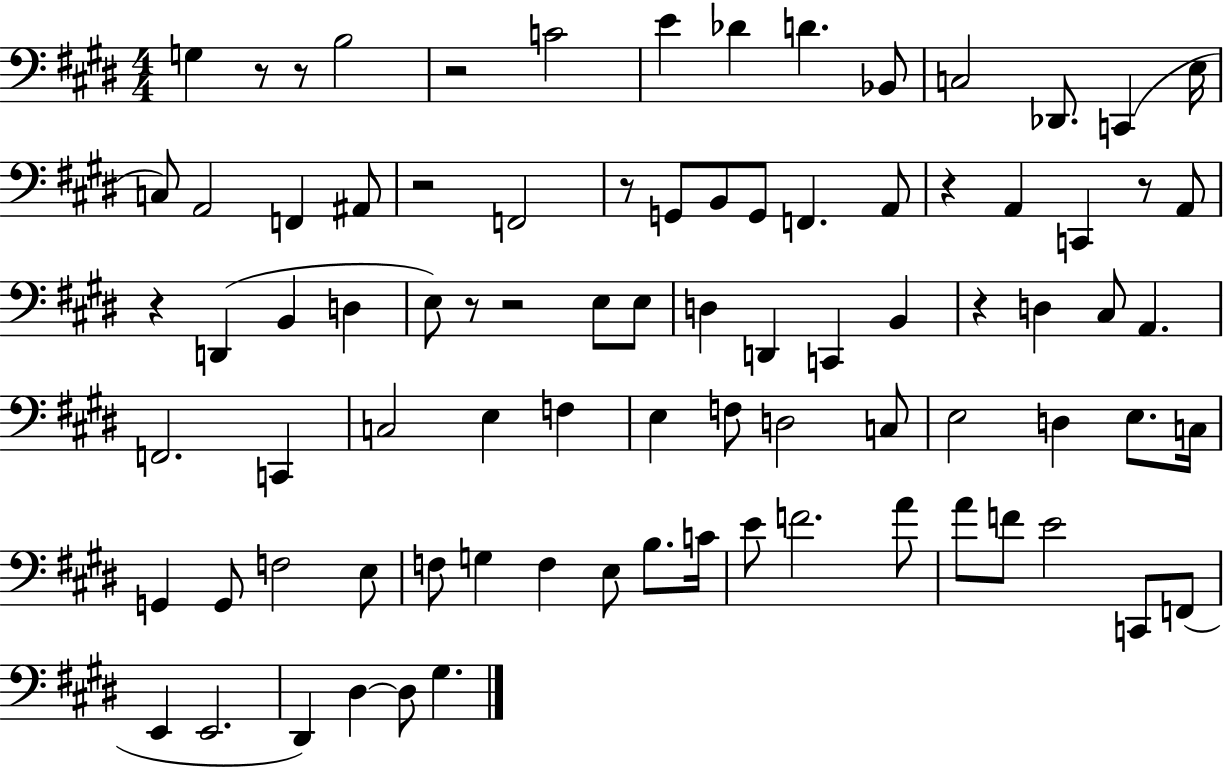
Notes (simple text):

G3/q R/e R/e B3/h R/h C4/h E4/q Db4/q D4/q. Bb2/e C3/h Db2/e. C2/q E3/s C3/e A2/h F2/q A#2/e R/h F2/h R/e G2/e B2/e G2/e F2/q. A2/e R/q A2/q C2/q R/e A2/e R/q D2/q B2/q D3/q E3/e R/e R/h E3/e E3/e D3/q D2/q C2/q B2/q R/q D3/q C#3/e A2/q. F2/h. C2/q C3/h E3/q F3/q E3/q F3/e D3/h C3/e E3/h D3/q E3/e. C3/s G2/q G2/e F3/h E3/e F3/e G3/q F3/q E3/e B3/e. C4/s E4/e F4/h. A4/e A4/e F4/e E4/h C2/e F2/e E2/q E2/h. D#2/q D#3/q D#3/e G#3/q.